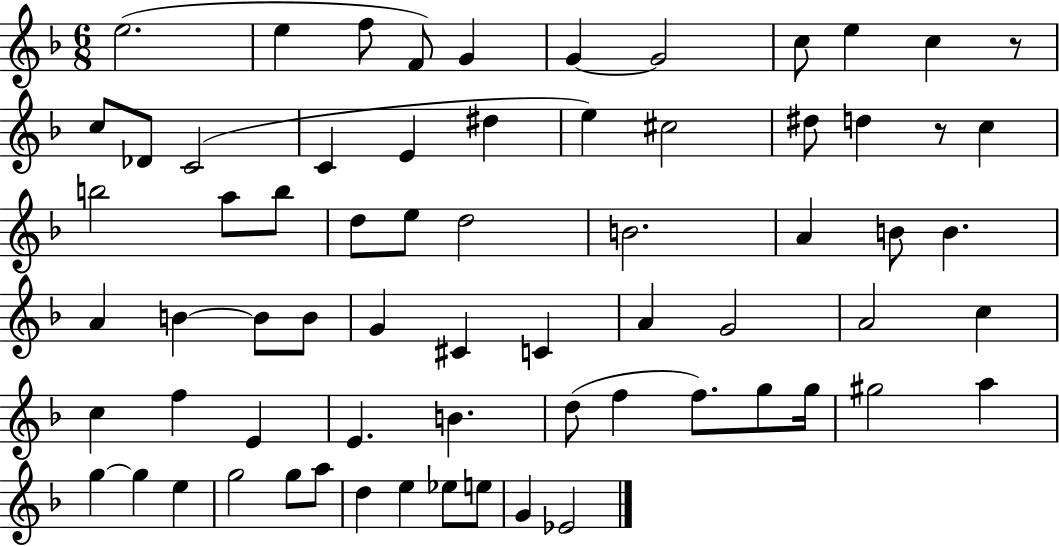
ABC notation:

X:1
T:
M:6/8
L:1/8
K:F
(e6 | e2 f F) G2 | G2- G4 | c e2 c2 z |
c _D (C4 | C2 E2 ^d2 | e2) ^c4 | ^d =d2 z c2 |
=b4 a =b | d e d4 | =B6 | A2 =B =B3 |
A2 =B2- =B =B | G2 ^C2 =C2 | A2 G4 | A4 c2 |
c2 f2 E2 | E3 =B3 | (d f2 f3/2) g g/2 | ^g4 a2 |
g2- g2 e2 | g4 g a | d2 e2 _e =e | G2 _E4 |]